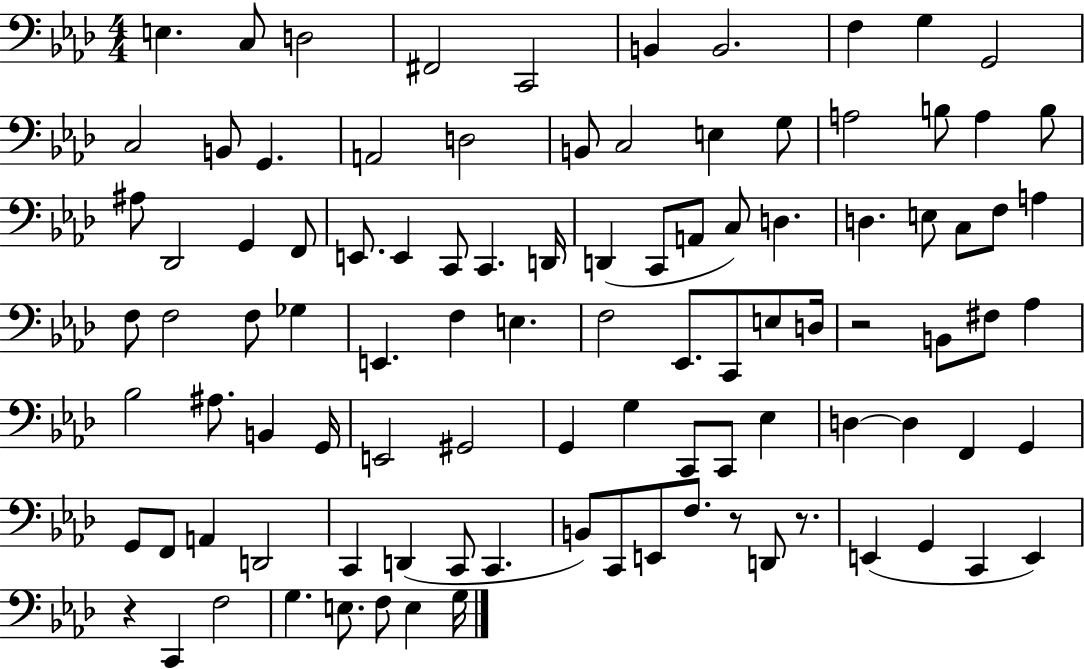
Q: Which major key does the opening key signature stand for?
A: Ab major